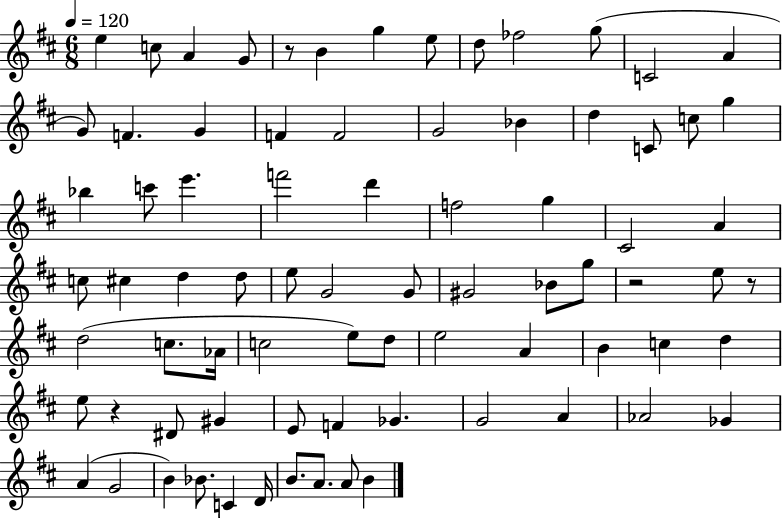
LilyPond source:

{
  \clef treble
  \numericTimeSignature
  \time 6/8
  \key d \major
  \tempo 4 = 120
  e''4 c''8 a'4 g'8 | r8 b'4 g''4 e''8 | d''8 fes''2 g''8( | c'2 a'4 | \break g'8) f'4. g'4 | f'4 f'2 | g'2 bes'4 | d''4 c'8 c''8 g''4 | \break bes''4 c'''8 e'''4. | f'''2 d'''4 | f''2 g''4 | cis'2 a'4 | \break c''8 cis''4 d''4 d''8 | e''8 g'2 g'8 | gis'2 bes'8 g''8 | r2 e''8 r8 | \break d''2( c''8. aes'16 | c''2 e''8) d''8 | e''2 a'4 | b'4 c''4 d''4 | \break e''8 r4 dis'8 gis'4 | e'8 f'4 ges'4. | g'2 a'4 | aes'2 ges'4 | \break a'4( g'2 | b'4) bes'8. c'4 d'16 | b'8. a'8. a'8 b'4 | \bar "|."
}